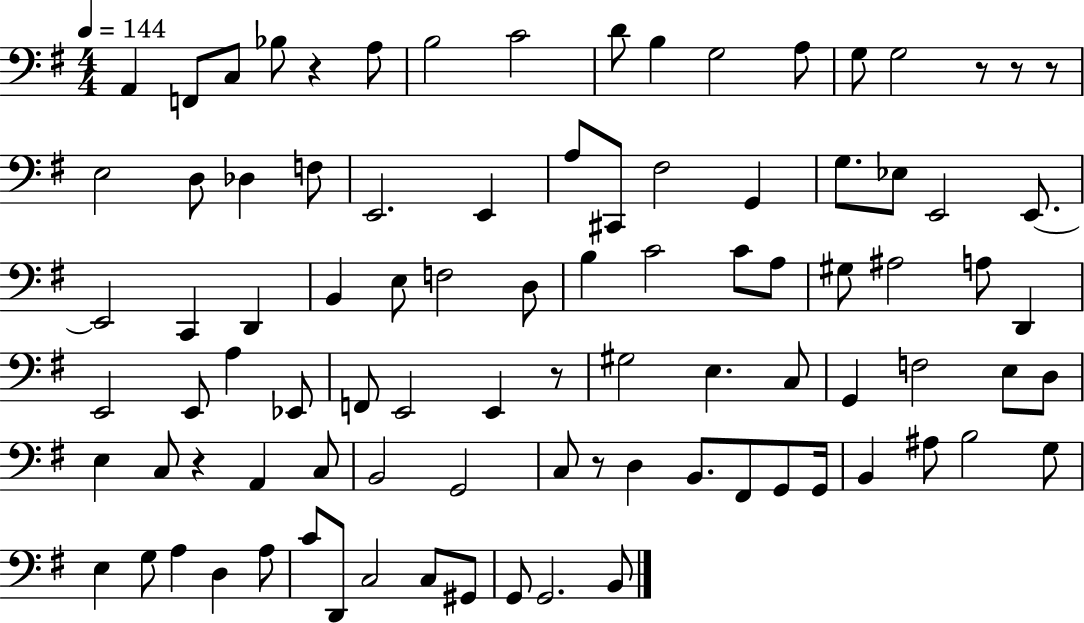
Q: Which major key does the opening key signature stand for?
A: G major